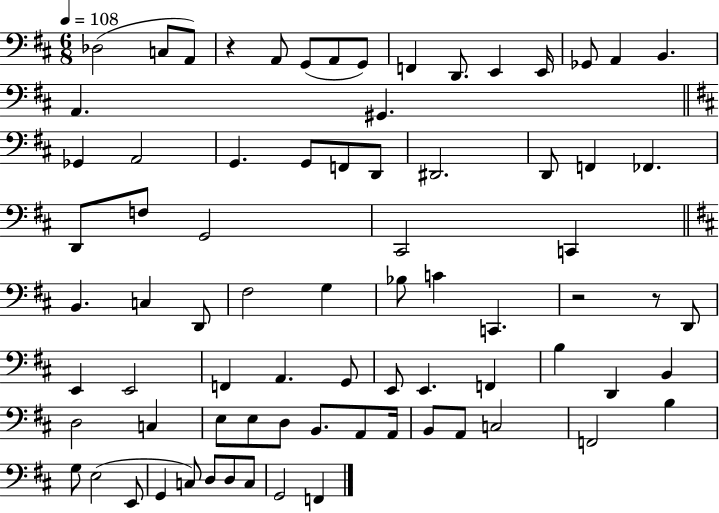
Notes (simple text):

Db3/h C3/e A2/e R/q A2/e G2/e A2/e G2/e F2/q D2/e. E2/q E2/s Gb2/e A2/q B2/q. A2/q. G#2/q. Gb2/q A2/h G2/q. G2/e F2/e D2/e D#2/h. D2/e F2/q Fb2/q. D2/e F3/e G2/h C#2/h C2/q B2/q. C3/q D2/e F#3/h G3/q Bb3/e C4/q C2/q. R/h R/e D2/e E2/q E2/h F2/q A2/q. G2/e E2/e E2/q. F2/q B3/q D2/q B2/q D3/h C3/q E3/e E3/e D3/e B2/e. A2/e A2/s B2/e A2/e C3/h F2/h B3/q G3/e E3/h E2/e G2/q C3/e D3/e D3/e C3/e G2/h F2/q